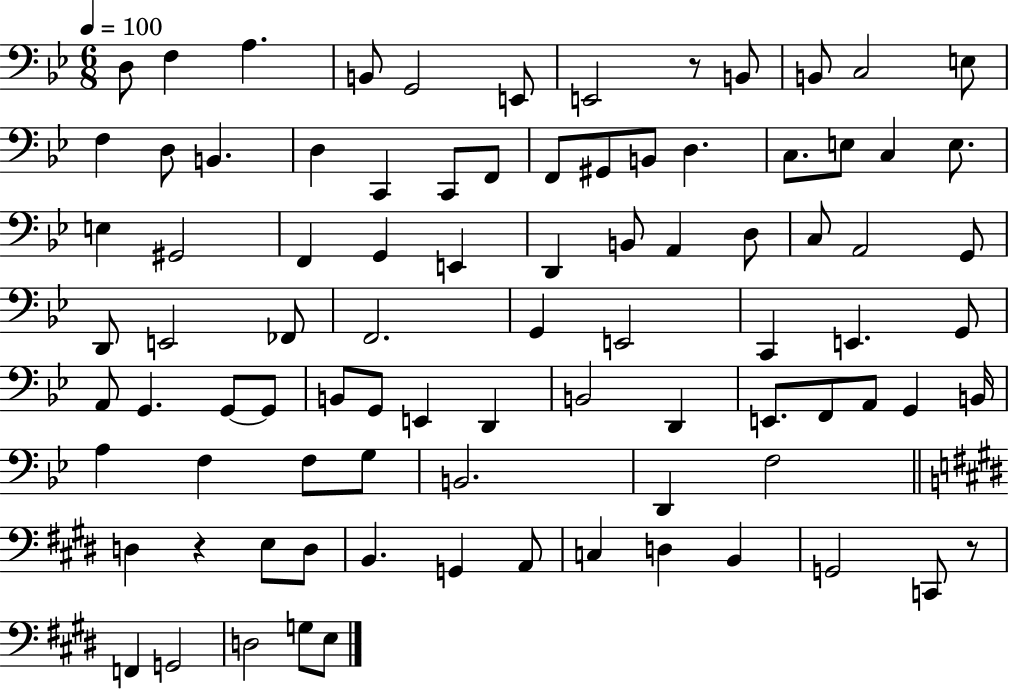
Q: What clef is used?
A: bass